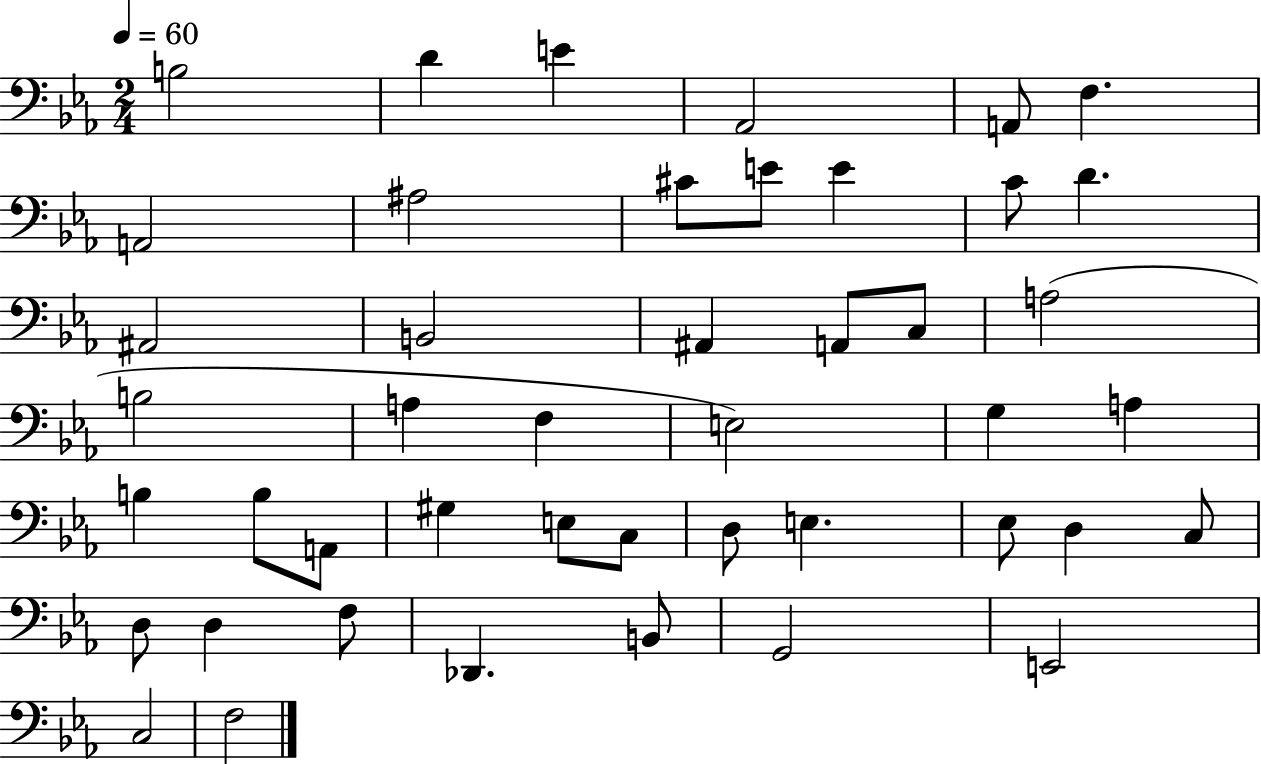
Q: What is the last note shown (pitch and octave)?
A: F3